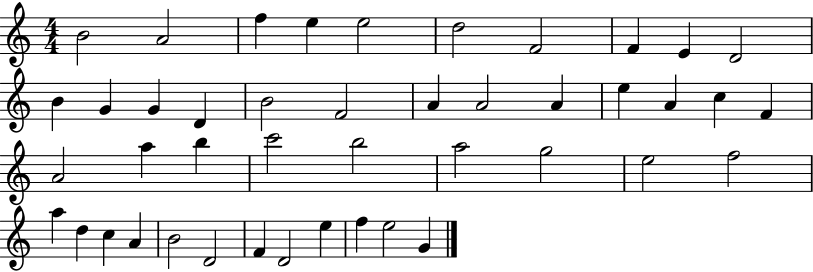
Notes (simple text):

B4/h A4/h F5/q E5/q E5/h D5/h F4/h F4/q E4/q D4/h B4/q G4/q G4/q D4/q B4/h F4/h A4/q A4/h A4/q E5/q A4/q C5/q F4/q A4/h A5/q B5/q C6/h B5/h A5/h G5/h E5/h F5/h A5/q D5/q C5/q A4/q B4/h D4/h F4/q D4/h E5/q F5/q E5/h G4/q